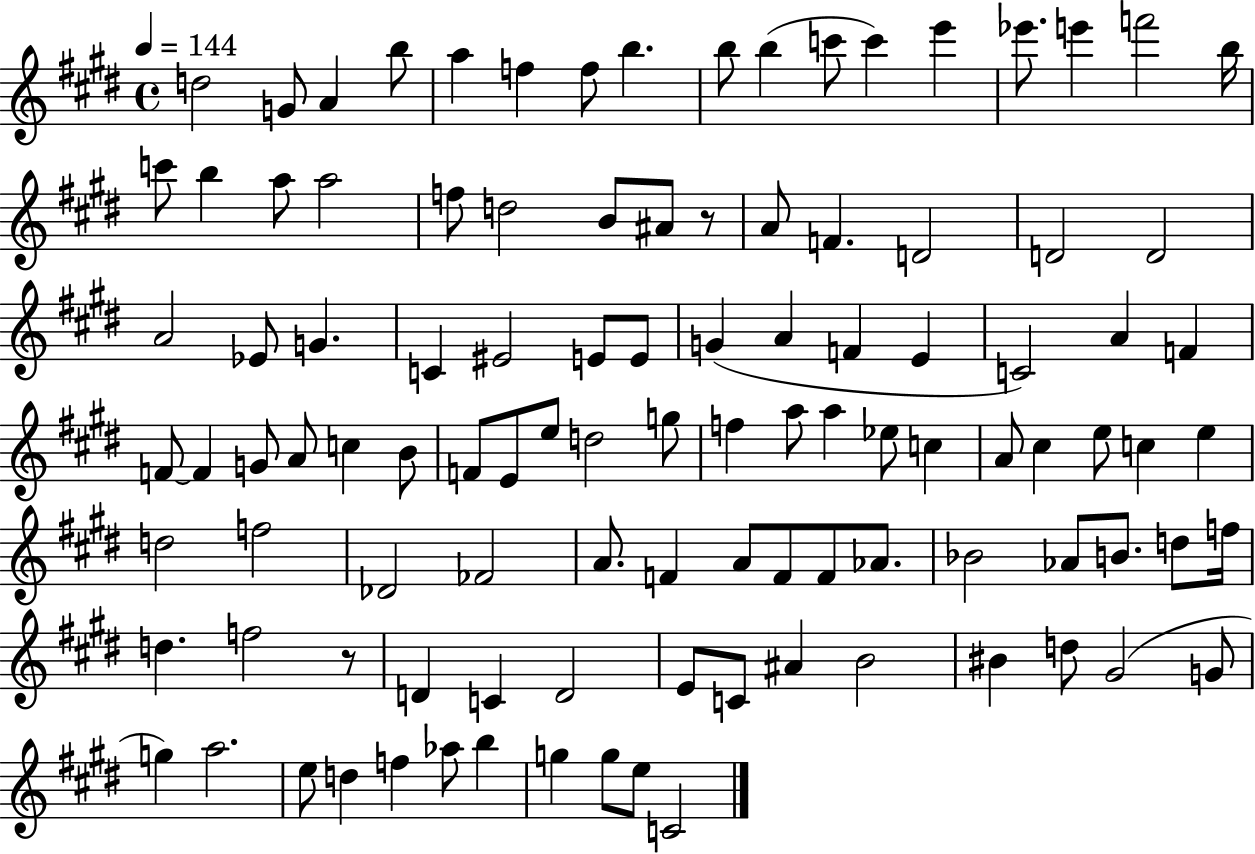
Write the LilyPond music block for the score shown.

{
  \clef treble
  \time 4/4
  \defaultTimeSignature
  \key e \major
  \tempo 4 = 144
  d''2 g'8 a'4 b''8 | a''4 f''4 f''8 b''4. | b''8 b''4( c'''8 c'''4) e'''4 | ees'''8. e'''4 f'''2 b''16 | \break c'''8 b''4 a''8 a''2 | f''8 d''2 b'8 ais'8 r8 | a'8 f'4. d'2 | d'2 d'2 | \break a'2 ees'8 g'4. | c'4 eis'2 e'8 e'8 | g'4( a'4 f'4 e'4 | c'2) a'4 f'4 | \break f'8~ f'4 g'8 a'8 c''4 b'8 | f'8 e'8 e''8 d''2 g''8 | f''4 a''8 a''4 ees''8 c''4 | a'8 cis''4 e''8 c''4 e''4 | \break d''2 f''2 | des'2 fes'2 | a'8. f'4 a'8 f'8 f'8 aes'8. | bes'2 aes'8 b'8. d''8 f''16 | \break d''4. f''2 r8 | d'4 c'4 d'2 | e'8 c'8 ais'4 b'2 | bis'4 d''8 gis'2( g'8 | \break g''4) a''2. | e''8 d''4 f''4 aes''8 b''4 | g''4 g''8 e''8 c'2 | \bar "|."
}